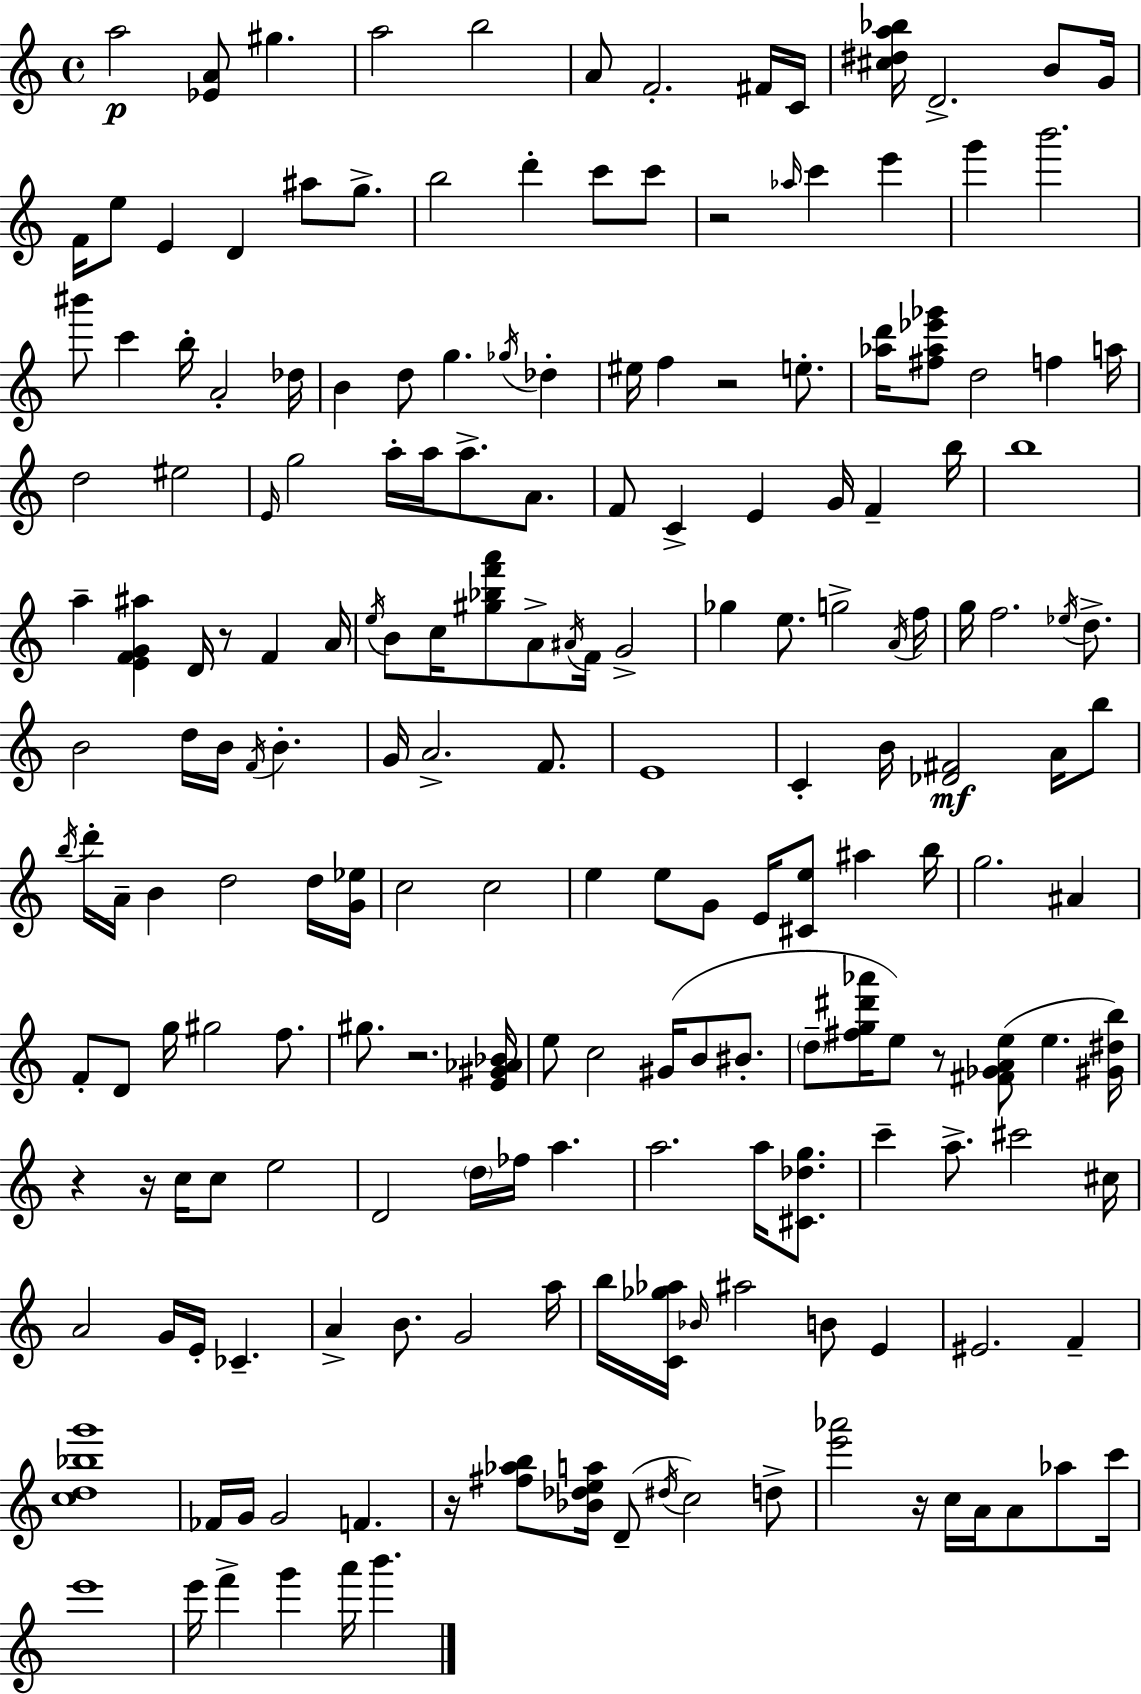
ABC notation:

X:1
T:
M:C
L:1/8
K:C
!p!a4 [_EA] ^g3 | a4 b4 | A .F6 ^F/2 C/2 | [^c^da_b]/2 !accent!=D6 =B G/2 |
F/2 e E2 D2 ^a !accent!g3/2 | b4 .d'2 c' c' | z4 {_a/2} c'2 e'2 | g'2 b'6 |
^b' c'2 .=b/2 .A4 _d/2 | B2 d g3 {/_g/2} ._d2 | ^e/2 f2 z4 .=e3/2 | [_ad']/2 [^f_a_e'_g'] d4 =f2 =a/2 |
d4 ^e4 | {E/2} g4 .a/2 a/2 !accent!a3/2 A3/2 | F !accent!C2 E2 G/2 !tenuto!F2 b/2 | b8 |
!tenuto!a2 [EFG^a]2 D/2 z F2 =A/2 | {/e/2} B c/2 [^g_bf'a'] !accent!A {/^A/2} F/2 !accent!=G4 | _g2 e3/2 !accent!=g4 {/A/2} f/2 | g/2 f6 {/_e/2} !accent!d3/2 |
B4 d/2 B/2 {/F/2} .B3 | G/2 !accent!A6 F3/2 | E8 | .C2 B/2 !mf![_D^F]4 A/2 b |
{/b/2} .d'/2 !tenuto!A/2 B2 d4 d/2 [G_e]/2 | c4 c4 | e2 e G E/2 [^Ce] ^a2 b/2 | g6 ^A2 |
.F D g/2 ^g4 f3/2 | ^g3/2 z6 [E^G_A_B]/2 | e c4 (^G/2 B .^B3/2 | !tenuto!d [^fg^d'_a']/2 e) z ([^F_G=Ae] e3 [^G^db]/2) |
z2 z/2 c/2 c e4 | D4 d/2 _f/2 a3 | a6 a/2 [^C_dg]3/2 | !tenuto!c'2 !accent!a3/2 ^c'4 ^c/2 |
A4 G/2 .E/2 !tenuto!_C3 | !accent!A2 B3/2 G4 a/2 | b/2 [C_g_a]/2 {_B/2} ^a4 =B E2 | ^E6 !tenuto!F2 |
[cd_bg']8 | _F/2 G/2 G4 =F3 | z/2 [^f_ab] [_B_de=a]/2 (!tenuto!=D {/^d/2} c4) !accent!=d | [e'_a']4 z/2 c/2 =A/2 =A _a c'/2 |
e'8 | e'/2 !accent!f'2 g'2 a'/2 b'3 |]